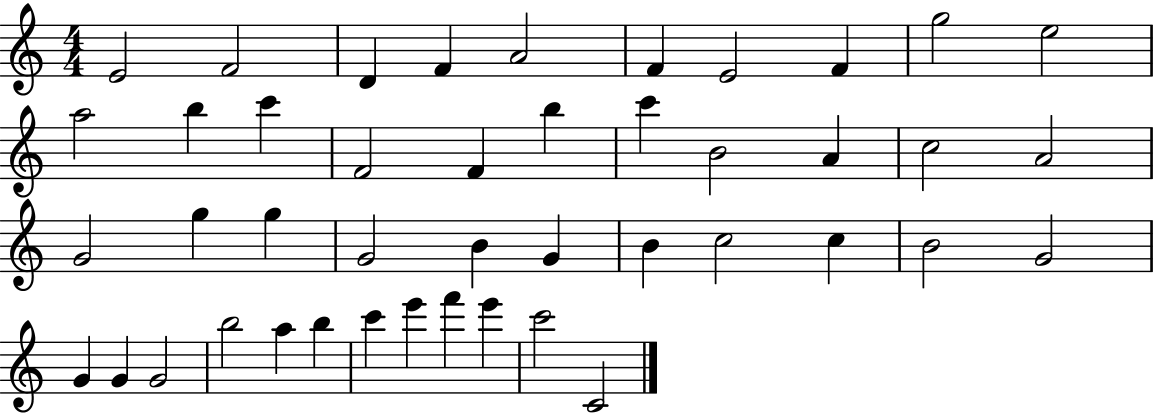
X:1
T:
M:4/4
L:1/8
K:C
E4 F4 | D2 F2 A4 | F2 E4 F2 | g4 e4 |
a4 b2 c'2 | F4 F2 b2 | c'2 B4 A2 | c4 A4 |
G4 g2 g2 | G4 B2 G2 | B2 c4 c2 | B4 G4 |
G2 G2 G4 | b4 a2 b2 | c'2 e'2 f'2 e'2 | c'4 C4 |]